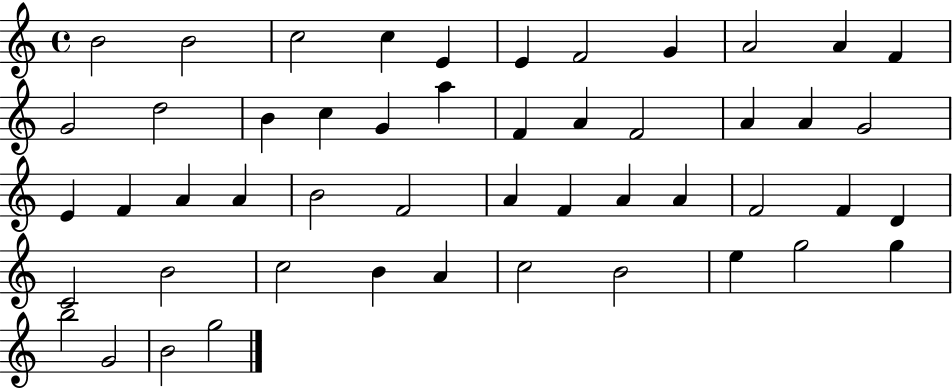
X:1
T:
M:C
L:1/8
K:C
B4 B4 | c4 c2 E2 | E2 F4 G2 | A4 A2 F2 |
G4 d4 | B2 c2 G2 a2 | F2 A2 F4 | A2 A2 G4 |
E2 F2 A2 A2 | B4 F4 | A2 F2 A2 A2 | F4 F2 D2 |
C4 B4 | c4 B2 A2 | c4 B4 | e2 g4 g2 |
b4 G4 | B4 g4 |]